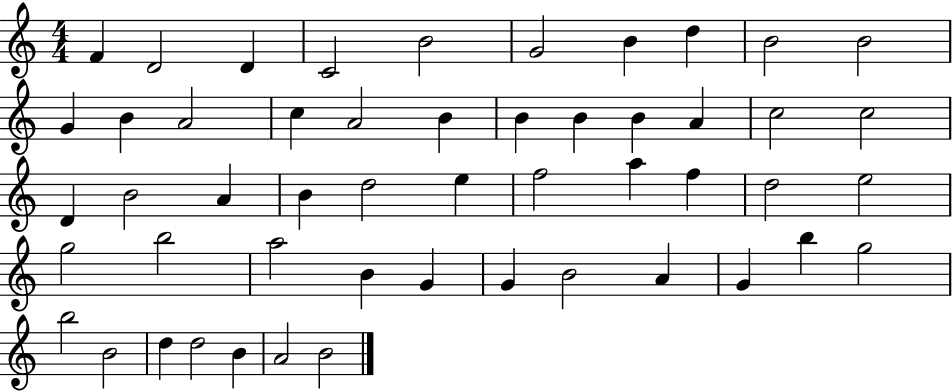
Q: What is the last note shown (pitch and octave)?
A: B4